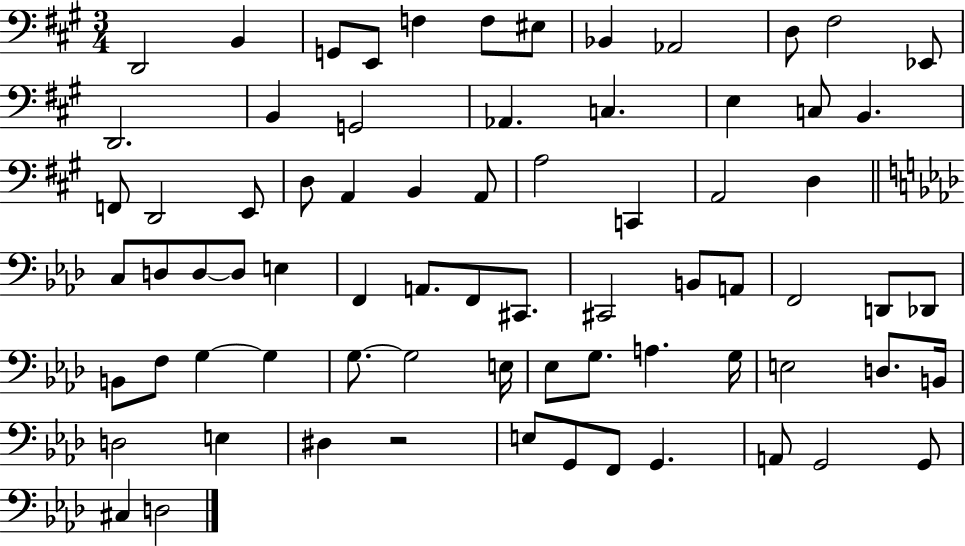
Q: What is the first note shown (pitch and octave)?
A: D2